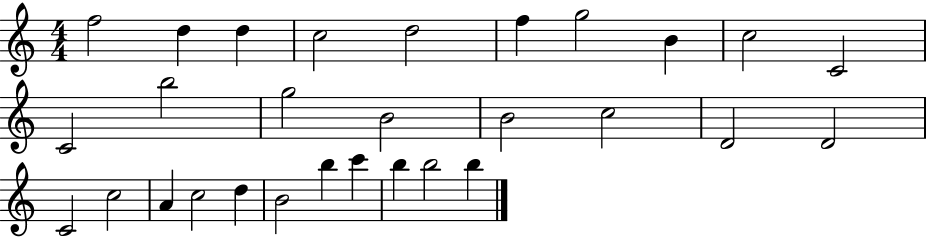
{
  \clef treble
  \numericTimeSignature
  \time 4/4
  \key c \major
  f''2 d''4 d''4 | c''2 d''2 | f''4 g''2 b'4 | c''2 c'2 | \break c'2 b''2 | g''2 b'2 | b'2 c''2 | d'2 d'2 | \break c'2 c''2 | a'4 c''2 d''4 | b'2 b''4 c'''4 | b''4 b''2 b''4 | \break \bar "|."
}